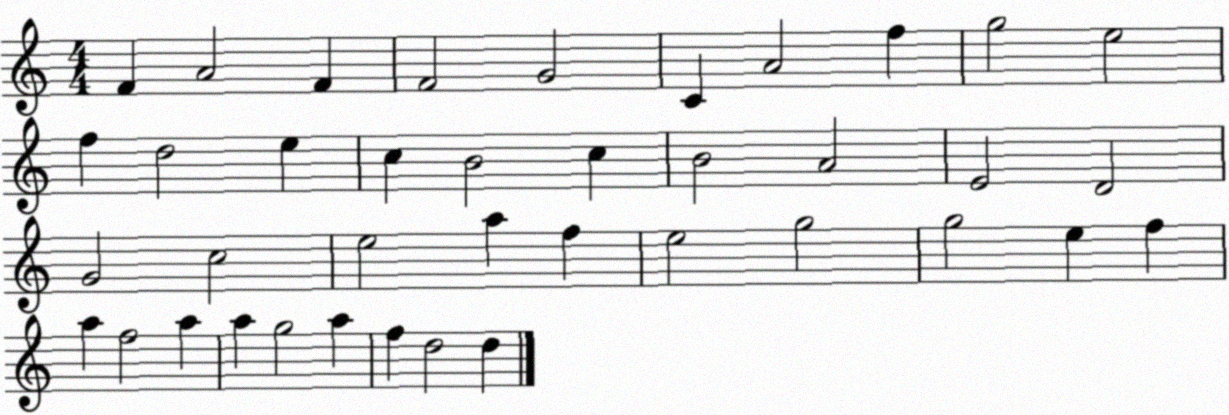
X:1
T:
M:4/4
L:1/8
K:C
F2 A4 F2 | F4 G4 | C2 A4 f2 | g4 e4 |
f2 d4 e2 | c2 B4 c2 | B4 A4 | E4 D4 |
G4 c4 | e4 a2 f2 | e4 g4 | g4 e2 f2 |
a2 f4 a2 | a2 g4 a2 | f2 d4 d2 |]